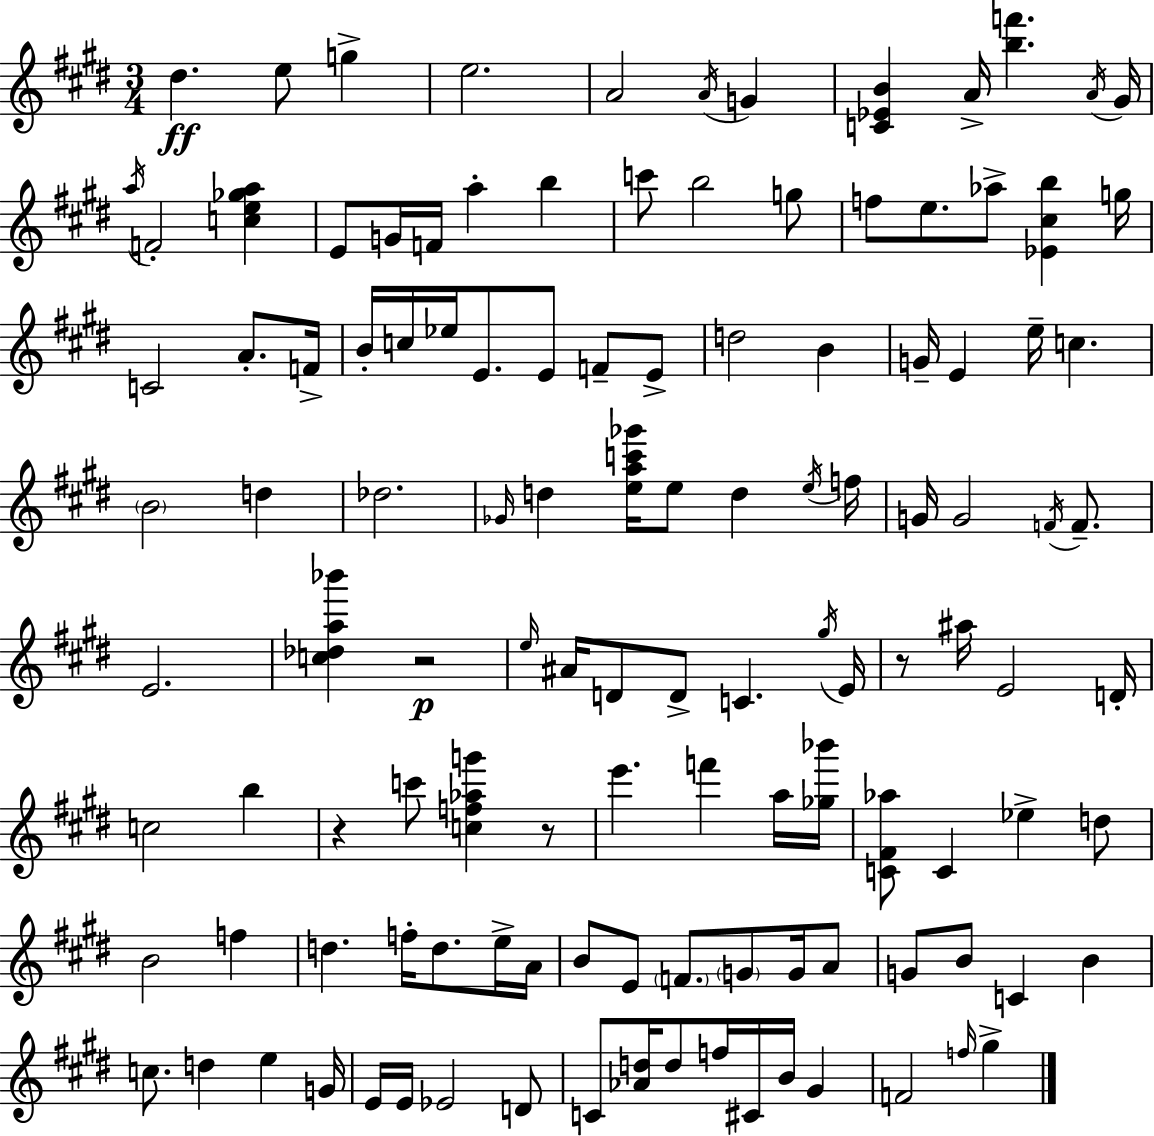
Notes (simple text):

D#5/q. E5/e G5/q E5/h. A4/h {A4/s} G4/q [C4,Eb4,B4]/q A4/s [B5,F6]/q. {A4/s} G#4/s {A5/s} F4/h [C5,E5,Gb5,A5]/q E4/e G4/s F4/s A5/q B5/q C6/e B5/h G5/e F5/e E5/e. Ab5/e [Eb4,C#5,B5]/q G5/s C4/h A4/e. F4/s B4/s C5/s Eb5/s E4/e. E4/e F4/e E4/e D5/h B4/q G4/s E4/q E5/s C5/q. B4/h D5/q Db5/h. {Gb4/s} D5/q [E5,A5,C6,Gb6]/s E5/e D5/q {E5/s} F5/s G4/s G4/h {F4/s} F4/e. E4/h. [C5,Db5,A5,Bb6]/q R/h {E5/s} A#4/s D4/e D4/e C4/q. {G#5/s} E4/s R/e A#5/s E4/h D4/s C5/h B5/q R/q C6/e [C5,F5,Ab5,G6]/q R/e E6/q. F6/q A5/s [Gb5,Bb6]/s [C4,F#4,Ab5]/e C4/q Eb5/q D5/e B4/h F5/q D5/q. F5/s D5/e. E5/s A4/s B4/e E4/e F4/e. G4/e G4/s A4/e G4/e B4/e C4/q B4/q C5/e. D5/q E5/q G4/s E4/s E4/s Eb4/h D4/e C4/e [Ab4,D5]/s D5/e F5/s C#4/s B4/s G#4/q F4/h {F5/s} G#5/q